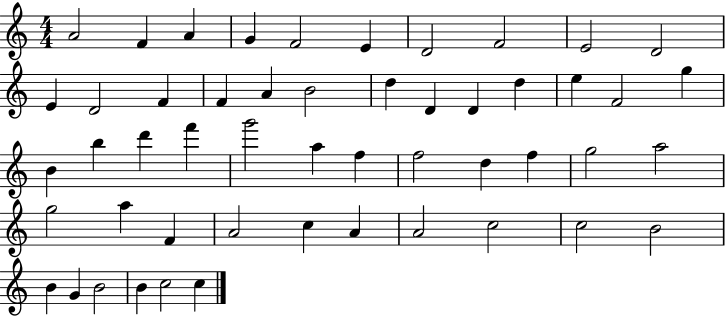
{
  \clef treble
  \numericTimeSignature
  \time 4/4
  \key c \major
  a'2 f'4 a'4 | g'4 f'2 e'4 | d'2 f'2 | e'2 d'2 | \break e'4 d'2 f'4 | f'4 a'4 b'2 | d''4 d'4 d'4 d''4 | e''4 f'2 g''4 | \break b'4 b''4 d'''4 f'''4 | g'''2 a''4 f''4 | f''2 d''4 f''4 | g''2 a''2 | \break g''2 a''4 f'4 | a'2 c''4 a'4 | a'2 c''2 | c''2 b'2 | \break b'4 g'4 b'2 | b'4 c''2 c''4 | \bar "|."
}